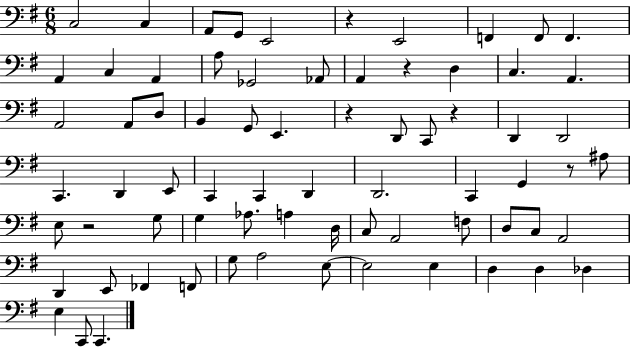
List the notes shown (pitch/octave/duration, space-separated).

C3/h C3/q A2/e G2/e E2/h R/q E2/h F2/q F2/e F2/q. A2/q C3/q A2/q A3/e Gb2/h Ab2/e A2/q R/q D3/q C3/q. A2/q. A2/h A2/e D3/e B2/q G2/e E2/q. R/q D2/e C2/e R/q D2/q D2/h C2/q. D2/q E2/e C2/q C2/q D2/q D2/h. C2/q G2/q R/e A#3/e E3/e R/h G3/e G3/q Ab3/e. A3/q D3/s C3/e A2/h F3/e D3/e C3/e A2/h D2/q E2/e Fb2/q F2/e G3/e A3/h E3/e E3/h E3/q D3/q D3/q Db3/q E3/q C2/e C2/q.